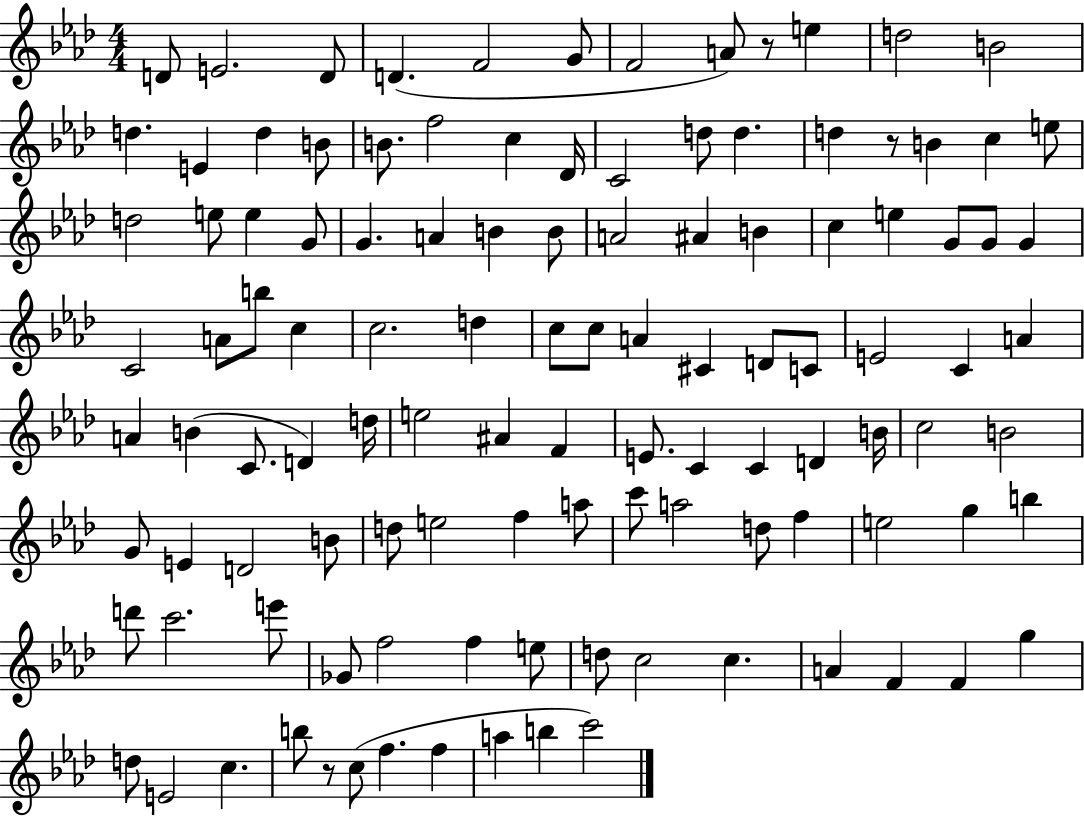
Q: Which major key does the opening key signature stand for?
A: Ab major